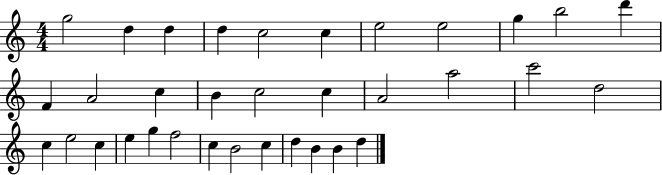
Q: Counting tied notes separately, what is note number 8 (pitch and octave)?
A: E5